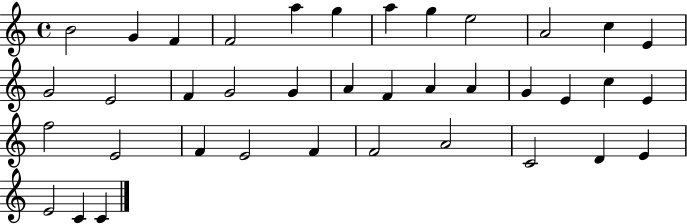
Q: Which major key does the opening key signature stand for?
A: C major